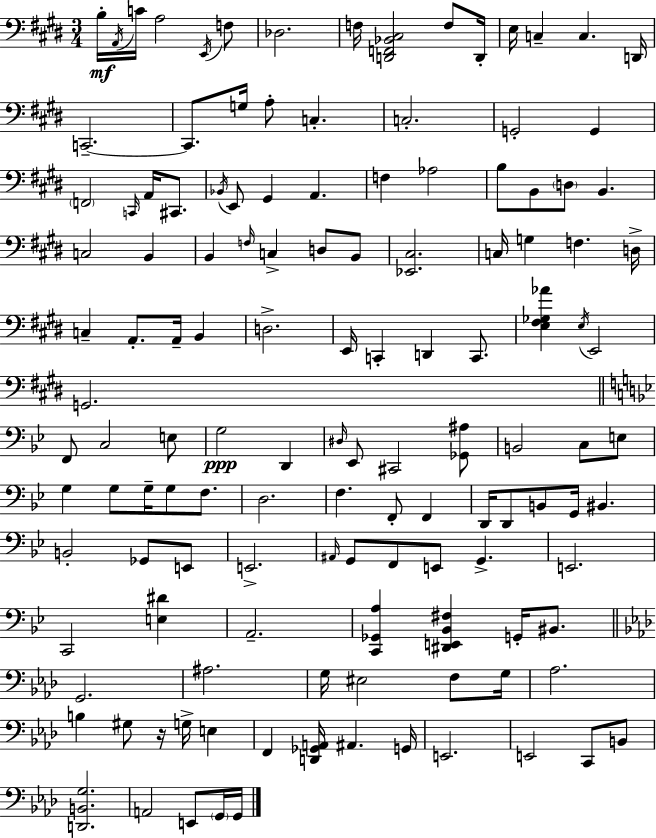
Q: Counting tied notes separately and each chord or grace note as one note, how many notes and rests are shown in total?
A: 130